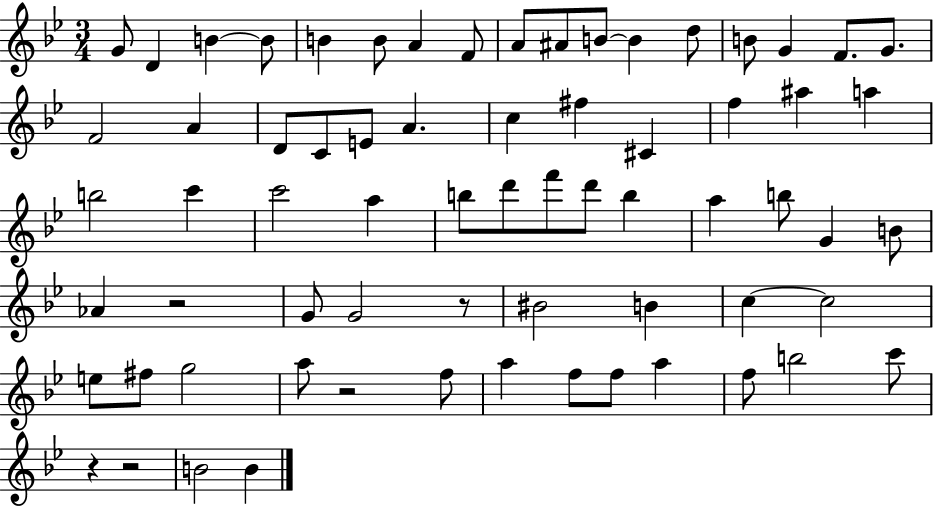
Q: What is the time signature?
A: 3/4